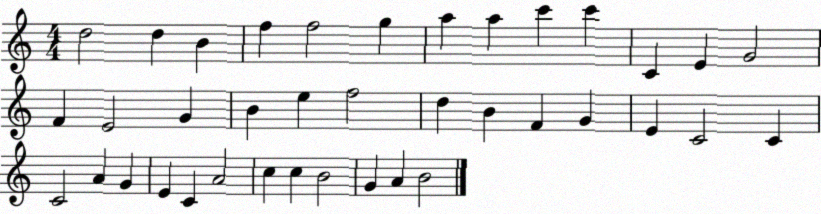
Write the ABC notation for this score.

X:1
T:
M:4/4
L:1/8
K:C
d4 d2 B2 | f2 f4 g2 | a2 a2 c'2 c'2 | C2 E2 G4 |
F2 E4 G2 | B2 e2 f4 | d2 B2 F2 G2 | E2 C4 C2 |
C4 A2 G2 | E2 C2 A4 | c2 c2 B4 | G2 A2 B4 |]